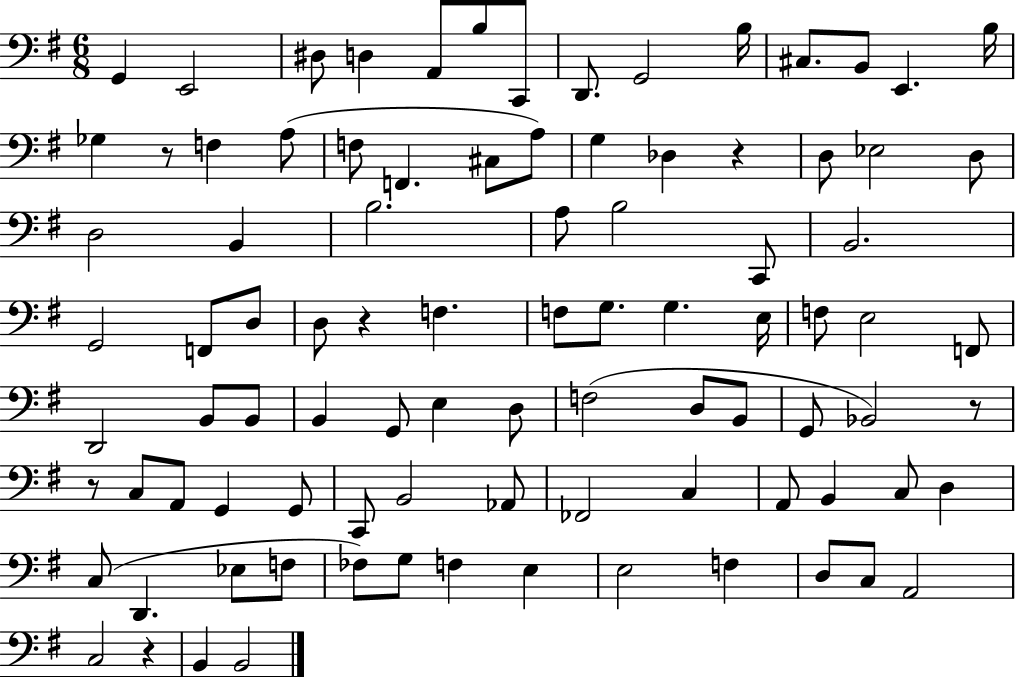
G2/q E2/h D#3/e D3/q A2/e B3/e C2/e D2/e. G2/h B3/s C#3/e. B2/e E2/q. B3/s Gb3/q R/e F3/q A3/e F3/e F2/q. C#3/e A3/e G3/q Db3/q R/q D3/e Eb3/h D3/e D3/h B2/q B3/h. A3/e B3/h C2/e B2/h. G2/h F2/e D3/e D3/e R/q F3/q. F3/e G3/e. G3/q. E3/s F3/e E3/h F2/e D2/h B2/e B2/e B2/q G2/e E3/q D3/e F3/h D3/e B2/e G2/e Bb2/h R/e R/e C3/e A2/e G2/q G2/e C2/e B2/h Ab2/e Fb2/h C3/q A2/e B2/q C3/e D3/q C3/e D2/q. Eb3/e F3/e Fb3/e G3/e F3/q E3/q E3/h F3/q D3/e C3/e A2/h C3/h R/q B2/q B2/h